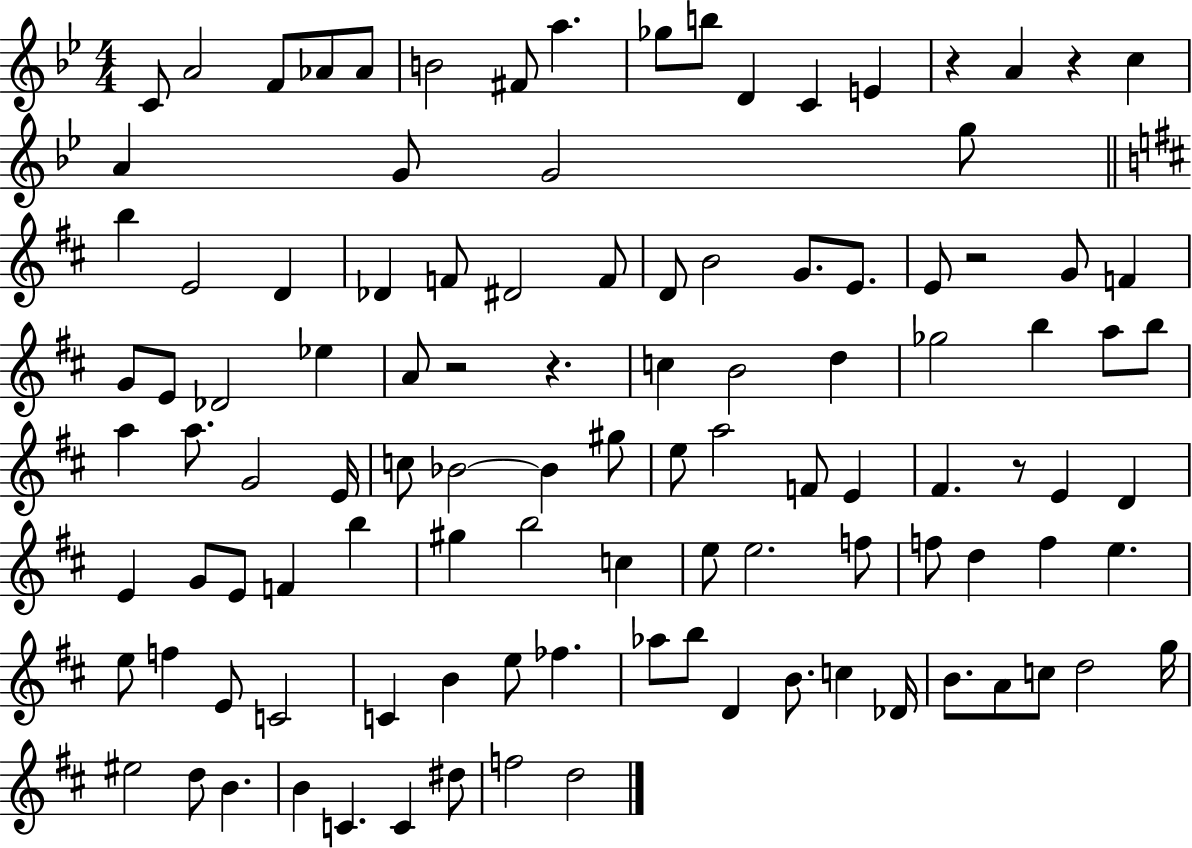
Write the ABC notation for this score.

X:1
T:
M:4/4
L:1/8
K:Bb
C A4 F _A _A | =B4 ^F a3 | _g =b D2 C2 =E2 | z2 A2 z2 c2 |
A2 G G4 g ||
K:D
b2 E4 D2 | _D2 =F ^D4 =F | D B4 G3/2 E3/2 | E z4 G =F2 |
G E _D4 _e2 | A z4 z3 | =c2 B4 d2 | _g4 b2 a b |
a2 a3/2 G4 E/2 | =c _B4- _B2 ^g | e a4 =F E2 | F3 z E2 D2 |
E2 G E =F2 b2 | ^g2 b4 =c2 | e e6 =f | =f d2 =f2 e3 |
e =f2 E =C4 | =C2 B2 e _f3 | _a b D2 B3/2 =c2 _D/2 | B3/2 A =c d4 g/2 |
^e4 d B3 | B2 =C3 =C2 ^d | =f4 d4 |]